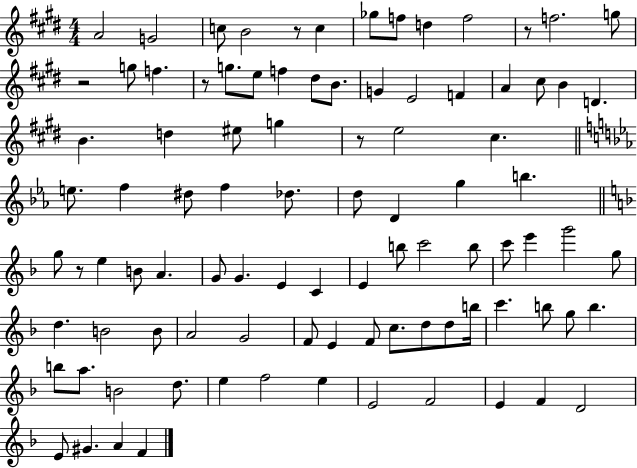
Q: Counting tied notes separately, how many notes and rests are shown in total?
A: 94